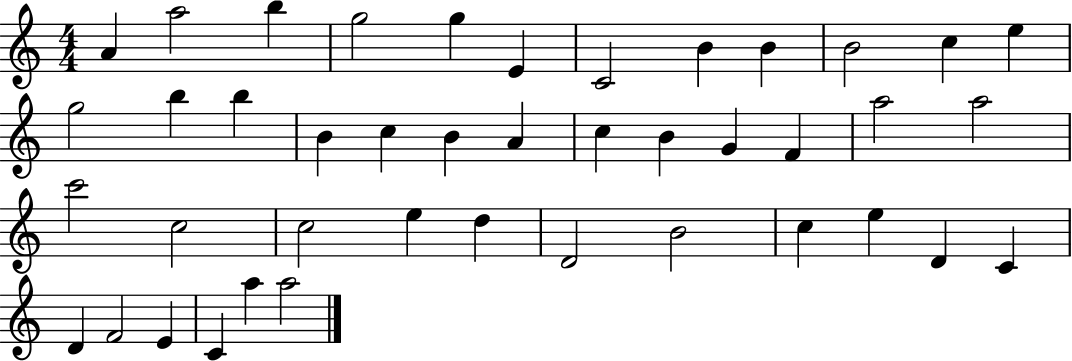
X:1
T:
M:4/4
L:1/8
K:C
A2 a4 b2 | g4 g2 E2 | C4 B2 B2 | B4 c2 e2 |
g4 b2 b2 | B2 c2 B2 A2 | c2 B2 G2 F2 | a4 a4 |
c'4 c4 | c4 e2 d2 | D4 B4 | c2 e2 D2 C2 |
D2 F4 E2 | C2 a2 a4 |]